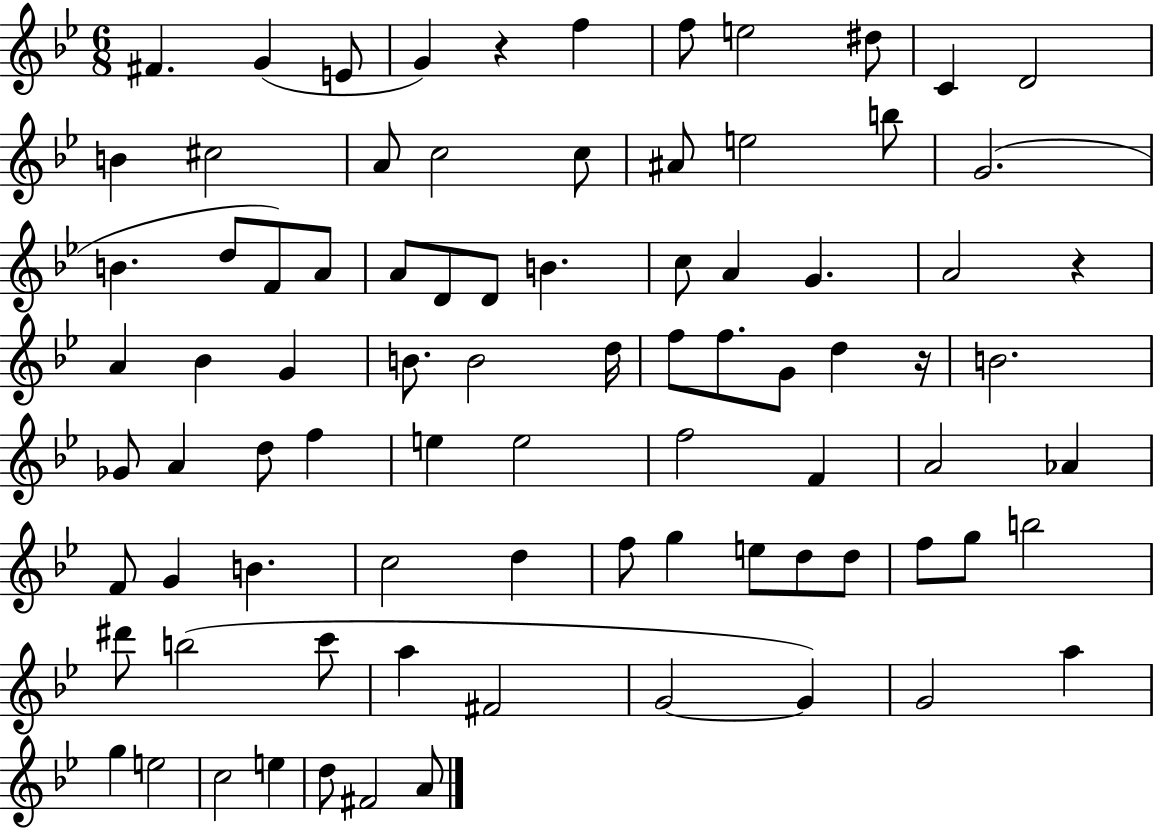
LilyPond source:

{
  \clef treble
  \numericTimeSignature
  \time 6/8
  \key bes \major
  fis'4. g'4( e'8 | g'4) r4 f''4 | f''8 e''2 dis''8 | c'4 d'2 | \break b'4 cis''2 | a'8 c''2 c''8 | ais'8 e''2 b''8 | g'2.( | \break b'4. d''8 f'8) a'8 | a'8 d'8 d'8 b'4. | c''8 a'4 g'4. | a'2 r4 | \break a'4 bes'4 g'4 | b'8. b'2 d''16 | f''8 f''8. g'8 d''4 r16 | b'2. | \break ges'8 a'4 d''8 f''4 | e''4 e''2 | f''2 f'4 | a'2 aes'4 | \break f'8 g'4 b'4. | c''2 d''4 | f''8 g''4 e''8 d''8 d''8 | f''8 g''8 b''2 | \break dis'''8 b''2( c'''8 | a''4 fis'2 | g'2~ g'4) | g'2 a''4 | \break g''4 e''2 | c''2 e''4 | d''8 fis'2 a'8 | \bar "|."
}